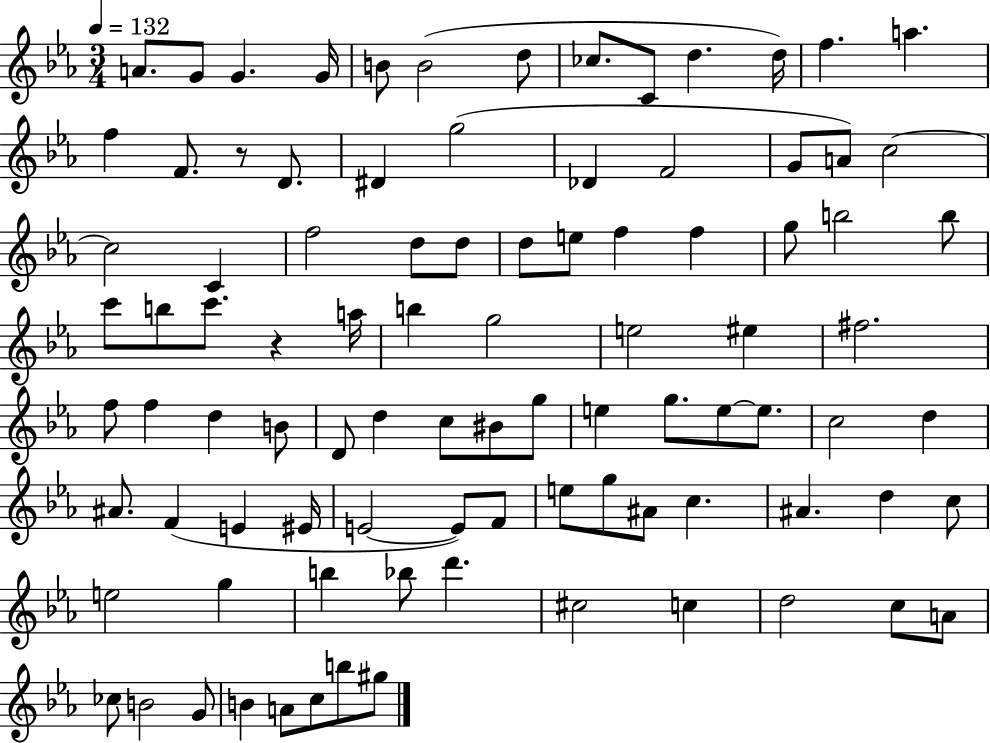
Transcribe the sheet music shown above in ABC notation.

X:1
T:
M:3/4
L:1/8
Q:1/4=132
K:Eb
=A3/2 G G3 G/2 | =B (=B4 d | _c3/2 =C d3 d/2) | f3 =a3 |
f2 F3/2 z D3/2 | ^D2 (g4 | _D2 F4 | G =A) c4- |
c4 C2 | f4 d d | d =e f2 f2 | g =b4 =b |
c' =b c'3/2 z2 =a/2 | =b2 g4 | =e4 ^e2 | ^f6 |
f f2 d2 =B | D d2 c ^B g | =e2 g3/2 =e- =e3/2 | c4 d2 |
^A3/2 (F2 =E2 ^E/2 | =E4- =E) F | =e g ^A c3 | ^A3 d2 c |
=e4 g2 | =b2 _b d'3 | ^c4 =c2 | d4 c =A |
_c =B4 G | =B2 =A c =b ^g |]